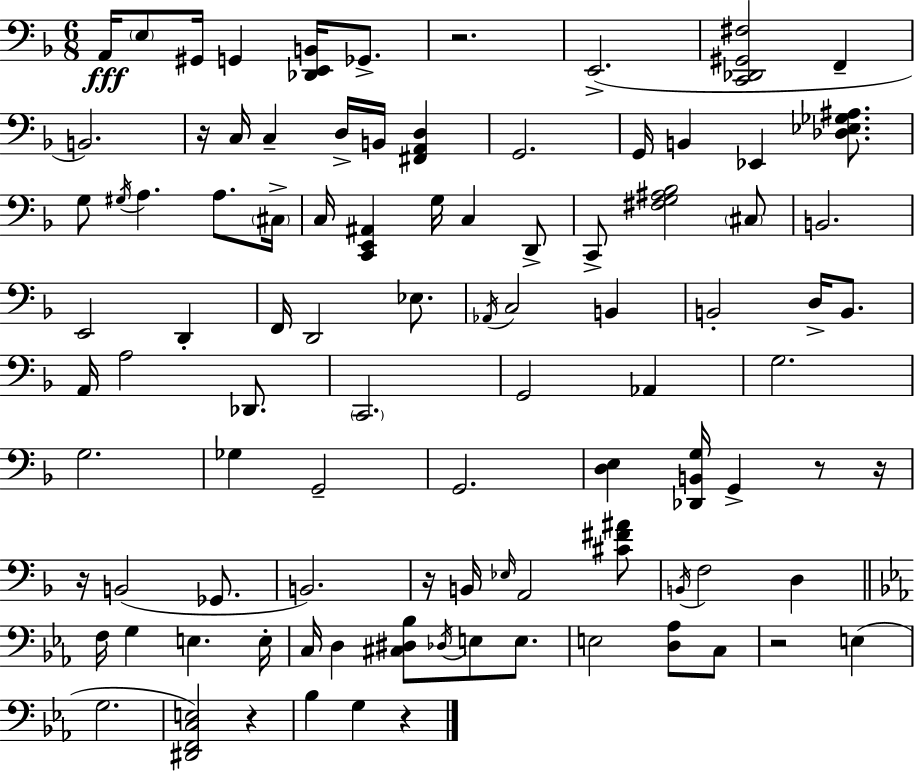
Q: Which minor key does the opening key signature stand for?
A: D minor